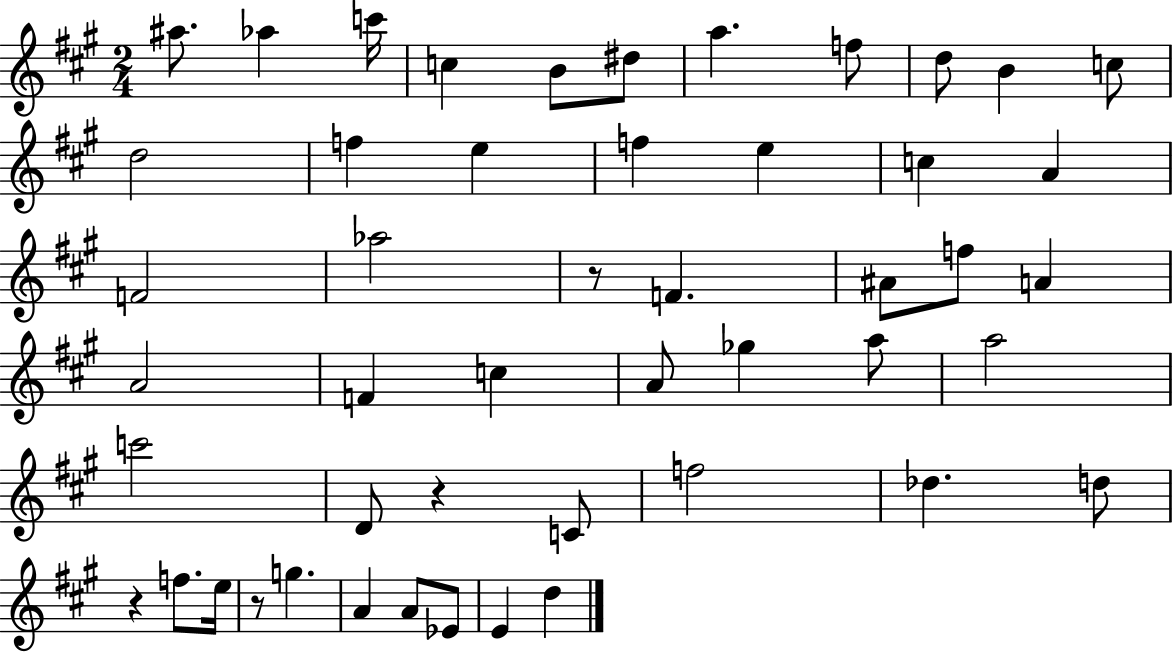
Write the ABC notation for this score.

X:1
T:
M:2/4
L:1/8
K:A
^a3/2 _a2 =c'/2 | =c2 B ^d | a3 =f | d B2 =c |
d4 | =f2 e2 | =f2 e2 | =c2 A2 |
=F4 | _a4 | z =F3 | ^A =f =A2 |
A4 | =F2 =c2 | A _g2 a | a4 |
=c'4 | D z2 =C | =f4 | _d3 =d |
z2 =f3/2 e/2 | z =g3 | A2 A _E | E2 d2 |]